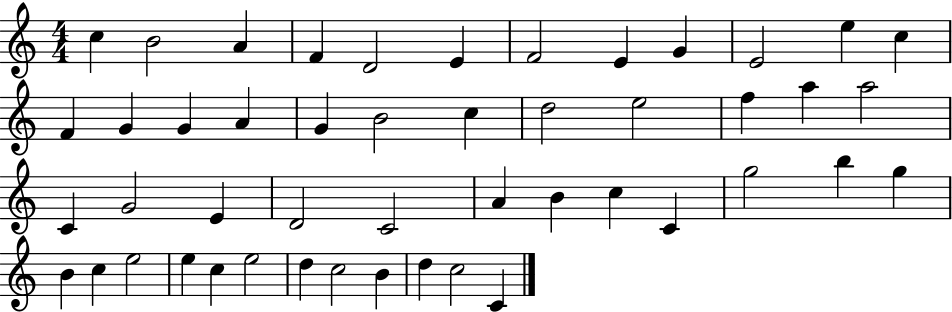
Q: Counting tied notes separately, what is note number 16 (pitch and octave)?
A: A4